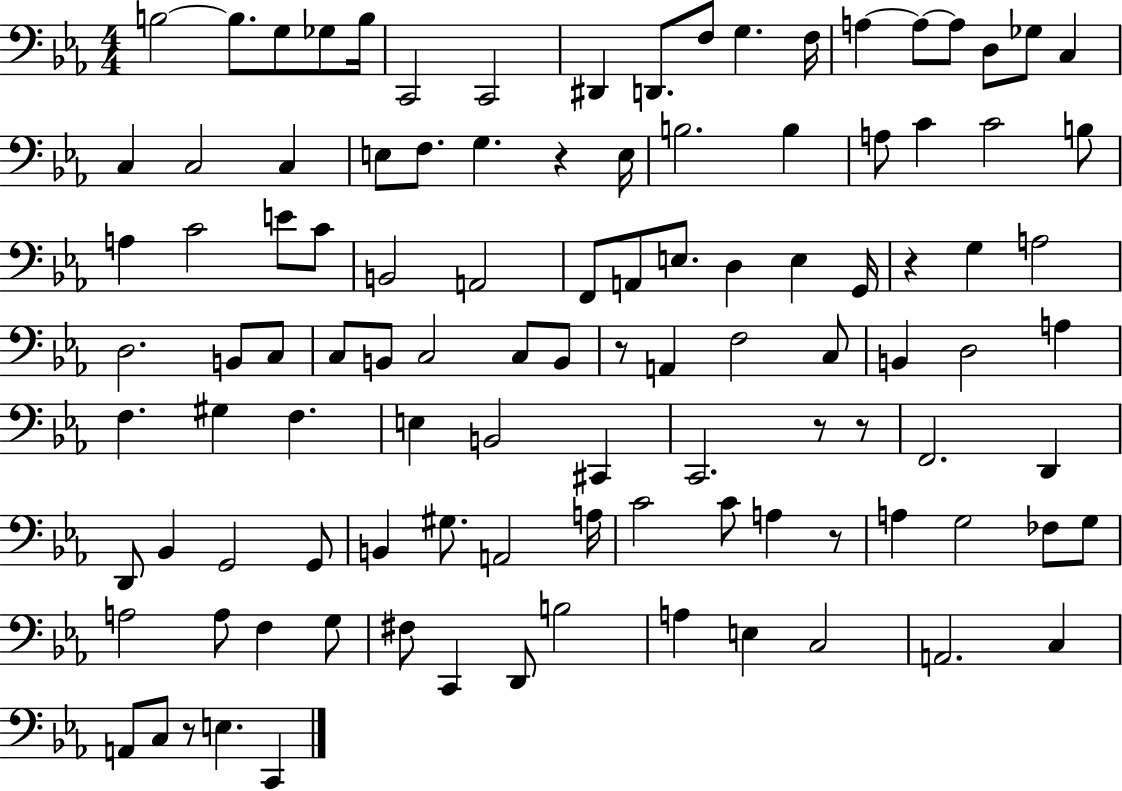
{
  \clef bass
  \numericTimeSignature
  \time 4/4
  \key ees \major
  b2~ b8. g8 ges8 b16 | c,2 c,2 | dis,4 d,8. f8 g4. f16 | a4~ a8~ a8 d8 ges8 c4 | \break c4 c2 c4 | e8 f8. g4. r4 e16 | b2. b4 | a8 c'4 c'2 b8 | \break a4 c'2 e'8 c'8 | b,2 a,2 | f,8 a,8 e8. d4 e4 g,16 | r4 g4 a2 | \break d2. b,8 c8 | c8 b,8 c2 c8 b,8 | r8 a,4 f2 c8 | b,4 d2 a4 | \break f4. gis4 f4. | e4 b,2 cis,4 | c,2. r8 r8 | f,2. d,4 | \break d,8 bes,4 g,2 g,8 | b,4 gis8. a,2 a16 | c'2 c'8 a4 r8 | a4 g2 fes8 g8 | \break a2 a8 f4 g8 | fis8 c,4 d,8 b2 | a4 e4 c2 | a,2. c4 | \break a,8 c8 r8 e4. c,4 | \bar "|."
}